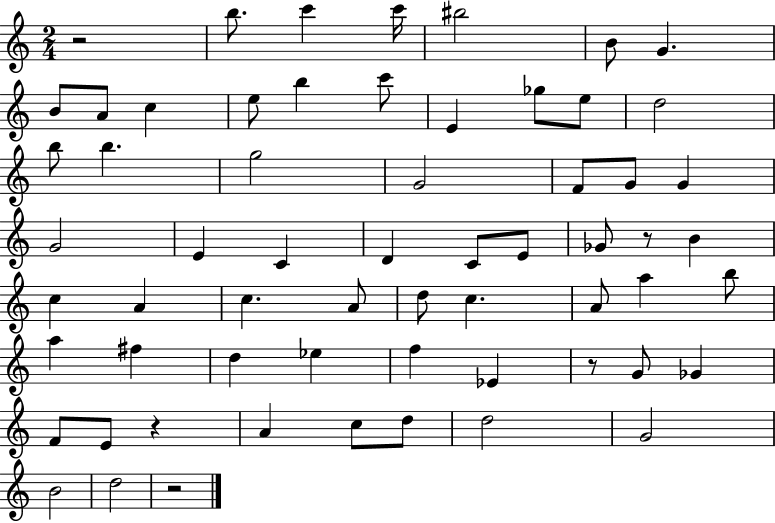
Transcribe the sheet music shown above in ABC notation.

X:1
T:
M:2/4
L:1/8
K:C
z4 | b3/2 c'2 c'/2 | ^b4 | B G3 |
B A c2 | e b2 c' | E2 _g e | d4 |
b b3 | g4 | G4 | F G G2 |
G4 | E2 C2 | D2 C E | _G z B2 |
c2 A2 | c3 A | d c3 | A a2 b |
a2 ^f2 | d2 _e2 | f2 _E2 | z G _G2 |
F E z2 | A2 c d | d4 | G4 |
B4 | d4 | z4 |]